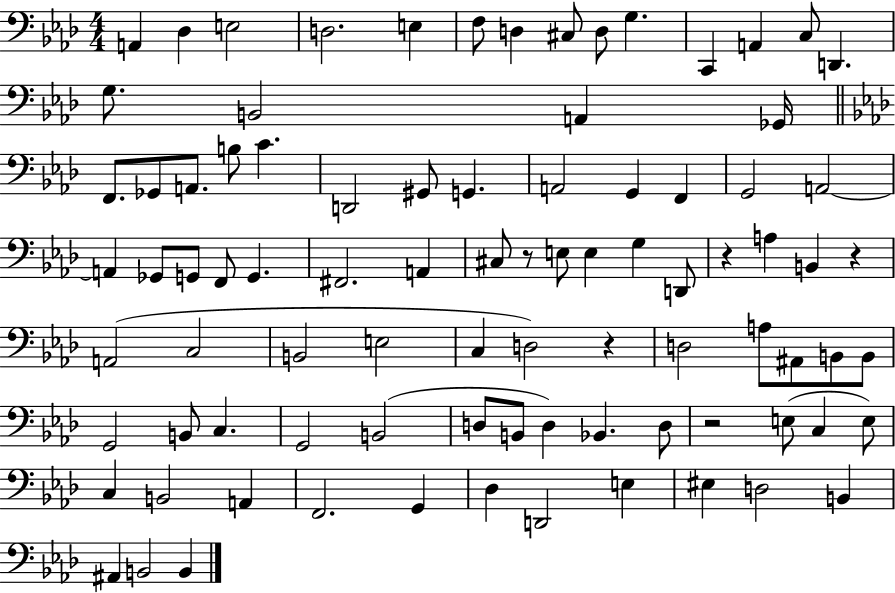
{
  \clef bass
  \numericTimeSignature
  \time 4/4
  \key aes \major
  a,4 des4 e2 | d2. e4 | f8 d4 cis8 d8 g4. | c,4 a,4 c8 d,4. | \break g8. b,2 a,4 ges,16 | \bar "||" \break \key aes \major f,8. ges,8 a,8. b8 c'4. | d,2 gis,8 g,4. | a,2 g,4 f,4 | g,2 a,2~ | \break a,4 ges,8 g,8 f,8 g,4. | fis,2. a,4 | cis8 r8 e8 e4 g4 d,8 | r4 a4 b,4 r4 | \break a,2( c2 | b,2 e2 | c4 d2) r4 | d2 a8 ais,8 b,8 b,8 | \break g,2 b,8 c4. | g,2 b,2( | d8 b,8 d4) bes,4. d8 | r2 e8( c4 e8) | \break c4 b,2 a,4 | f,2. g,4 | des4 d,2 e4 | eis4 d2 b,4 | \break ais,4 b,2 b,4 | \bar "|."
}